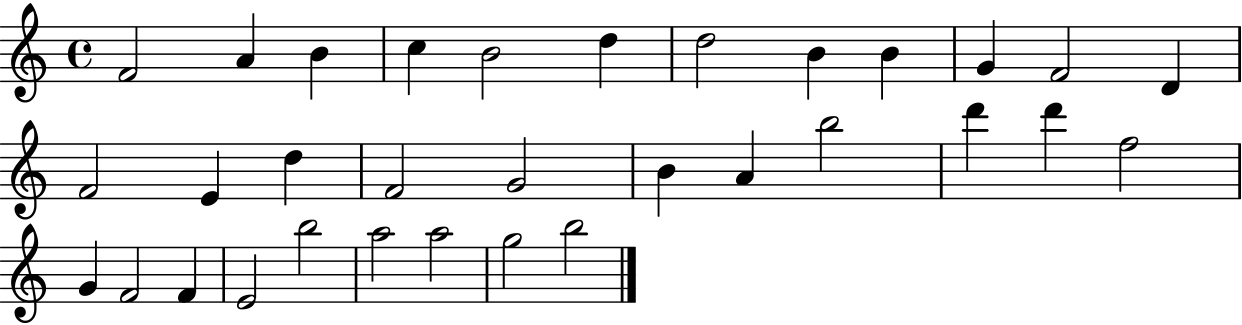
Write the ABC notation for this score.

X:1
T:
M:C
L:1/8
K:C
F4 A2 B2 | c2 B4 d2 | d4 B2 B2 | G2 F4 D2 |
F4 E2 d2 | F4 G4 | B2 A2 b4 | d'2 d'2 f4 |
G2 F4 F2 | E4 b4 | a4 a4 | g4 b4 |]